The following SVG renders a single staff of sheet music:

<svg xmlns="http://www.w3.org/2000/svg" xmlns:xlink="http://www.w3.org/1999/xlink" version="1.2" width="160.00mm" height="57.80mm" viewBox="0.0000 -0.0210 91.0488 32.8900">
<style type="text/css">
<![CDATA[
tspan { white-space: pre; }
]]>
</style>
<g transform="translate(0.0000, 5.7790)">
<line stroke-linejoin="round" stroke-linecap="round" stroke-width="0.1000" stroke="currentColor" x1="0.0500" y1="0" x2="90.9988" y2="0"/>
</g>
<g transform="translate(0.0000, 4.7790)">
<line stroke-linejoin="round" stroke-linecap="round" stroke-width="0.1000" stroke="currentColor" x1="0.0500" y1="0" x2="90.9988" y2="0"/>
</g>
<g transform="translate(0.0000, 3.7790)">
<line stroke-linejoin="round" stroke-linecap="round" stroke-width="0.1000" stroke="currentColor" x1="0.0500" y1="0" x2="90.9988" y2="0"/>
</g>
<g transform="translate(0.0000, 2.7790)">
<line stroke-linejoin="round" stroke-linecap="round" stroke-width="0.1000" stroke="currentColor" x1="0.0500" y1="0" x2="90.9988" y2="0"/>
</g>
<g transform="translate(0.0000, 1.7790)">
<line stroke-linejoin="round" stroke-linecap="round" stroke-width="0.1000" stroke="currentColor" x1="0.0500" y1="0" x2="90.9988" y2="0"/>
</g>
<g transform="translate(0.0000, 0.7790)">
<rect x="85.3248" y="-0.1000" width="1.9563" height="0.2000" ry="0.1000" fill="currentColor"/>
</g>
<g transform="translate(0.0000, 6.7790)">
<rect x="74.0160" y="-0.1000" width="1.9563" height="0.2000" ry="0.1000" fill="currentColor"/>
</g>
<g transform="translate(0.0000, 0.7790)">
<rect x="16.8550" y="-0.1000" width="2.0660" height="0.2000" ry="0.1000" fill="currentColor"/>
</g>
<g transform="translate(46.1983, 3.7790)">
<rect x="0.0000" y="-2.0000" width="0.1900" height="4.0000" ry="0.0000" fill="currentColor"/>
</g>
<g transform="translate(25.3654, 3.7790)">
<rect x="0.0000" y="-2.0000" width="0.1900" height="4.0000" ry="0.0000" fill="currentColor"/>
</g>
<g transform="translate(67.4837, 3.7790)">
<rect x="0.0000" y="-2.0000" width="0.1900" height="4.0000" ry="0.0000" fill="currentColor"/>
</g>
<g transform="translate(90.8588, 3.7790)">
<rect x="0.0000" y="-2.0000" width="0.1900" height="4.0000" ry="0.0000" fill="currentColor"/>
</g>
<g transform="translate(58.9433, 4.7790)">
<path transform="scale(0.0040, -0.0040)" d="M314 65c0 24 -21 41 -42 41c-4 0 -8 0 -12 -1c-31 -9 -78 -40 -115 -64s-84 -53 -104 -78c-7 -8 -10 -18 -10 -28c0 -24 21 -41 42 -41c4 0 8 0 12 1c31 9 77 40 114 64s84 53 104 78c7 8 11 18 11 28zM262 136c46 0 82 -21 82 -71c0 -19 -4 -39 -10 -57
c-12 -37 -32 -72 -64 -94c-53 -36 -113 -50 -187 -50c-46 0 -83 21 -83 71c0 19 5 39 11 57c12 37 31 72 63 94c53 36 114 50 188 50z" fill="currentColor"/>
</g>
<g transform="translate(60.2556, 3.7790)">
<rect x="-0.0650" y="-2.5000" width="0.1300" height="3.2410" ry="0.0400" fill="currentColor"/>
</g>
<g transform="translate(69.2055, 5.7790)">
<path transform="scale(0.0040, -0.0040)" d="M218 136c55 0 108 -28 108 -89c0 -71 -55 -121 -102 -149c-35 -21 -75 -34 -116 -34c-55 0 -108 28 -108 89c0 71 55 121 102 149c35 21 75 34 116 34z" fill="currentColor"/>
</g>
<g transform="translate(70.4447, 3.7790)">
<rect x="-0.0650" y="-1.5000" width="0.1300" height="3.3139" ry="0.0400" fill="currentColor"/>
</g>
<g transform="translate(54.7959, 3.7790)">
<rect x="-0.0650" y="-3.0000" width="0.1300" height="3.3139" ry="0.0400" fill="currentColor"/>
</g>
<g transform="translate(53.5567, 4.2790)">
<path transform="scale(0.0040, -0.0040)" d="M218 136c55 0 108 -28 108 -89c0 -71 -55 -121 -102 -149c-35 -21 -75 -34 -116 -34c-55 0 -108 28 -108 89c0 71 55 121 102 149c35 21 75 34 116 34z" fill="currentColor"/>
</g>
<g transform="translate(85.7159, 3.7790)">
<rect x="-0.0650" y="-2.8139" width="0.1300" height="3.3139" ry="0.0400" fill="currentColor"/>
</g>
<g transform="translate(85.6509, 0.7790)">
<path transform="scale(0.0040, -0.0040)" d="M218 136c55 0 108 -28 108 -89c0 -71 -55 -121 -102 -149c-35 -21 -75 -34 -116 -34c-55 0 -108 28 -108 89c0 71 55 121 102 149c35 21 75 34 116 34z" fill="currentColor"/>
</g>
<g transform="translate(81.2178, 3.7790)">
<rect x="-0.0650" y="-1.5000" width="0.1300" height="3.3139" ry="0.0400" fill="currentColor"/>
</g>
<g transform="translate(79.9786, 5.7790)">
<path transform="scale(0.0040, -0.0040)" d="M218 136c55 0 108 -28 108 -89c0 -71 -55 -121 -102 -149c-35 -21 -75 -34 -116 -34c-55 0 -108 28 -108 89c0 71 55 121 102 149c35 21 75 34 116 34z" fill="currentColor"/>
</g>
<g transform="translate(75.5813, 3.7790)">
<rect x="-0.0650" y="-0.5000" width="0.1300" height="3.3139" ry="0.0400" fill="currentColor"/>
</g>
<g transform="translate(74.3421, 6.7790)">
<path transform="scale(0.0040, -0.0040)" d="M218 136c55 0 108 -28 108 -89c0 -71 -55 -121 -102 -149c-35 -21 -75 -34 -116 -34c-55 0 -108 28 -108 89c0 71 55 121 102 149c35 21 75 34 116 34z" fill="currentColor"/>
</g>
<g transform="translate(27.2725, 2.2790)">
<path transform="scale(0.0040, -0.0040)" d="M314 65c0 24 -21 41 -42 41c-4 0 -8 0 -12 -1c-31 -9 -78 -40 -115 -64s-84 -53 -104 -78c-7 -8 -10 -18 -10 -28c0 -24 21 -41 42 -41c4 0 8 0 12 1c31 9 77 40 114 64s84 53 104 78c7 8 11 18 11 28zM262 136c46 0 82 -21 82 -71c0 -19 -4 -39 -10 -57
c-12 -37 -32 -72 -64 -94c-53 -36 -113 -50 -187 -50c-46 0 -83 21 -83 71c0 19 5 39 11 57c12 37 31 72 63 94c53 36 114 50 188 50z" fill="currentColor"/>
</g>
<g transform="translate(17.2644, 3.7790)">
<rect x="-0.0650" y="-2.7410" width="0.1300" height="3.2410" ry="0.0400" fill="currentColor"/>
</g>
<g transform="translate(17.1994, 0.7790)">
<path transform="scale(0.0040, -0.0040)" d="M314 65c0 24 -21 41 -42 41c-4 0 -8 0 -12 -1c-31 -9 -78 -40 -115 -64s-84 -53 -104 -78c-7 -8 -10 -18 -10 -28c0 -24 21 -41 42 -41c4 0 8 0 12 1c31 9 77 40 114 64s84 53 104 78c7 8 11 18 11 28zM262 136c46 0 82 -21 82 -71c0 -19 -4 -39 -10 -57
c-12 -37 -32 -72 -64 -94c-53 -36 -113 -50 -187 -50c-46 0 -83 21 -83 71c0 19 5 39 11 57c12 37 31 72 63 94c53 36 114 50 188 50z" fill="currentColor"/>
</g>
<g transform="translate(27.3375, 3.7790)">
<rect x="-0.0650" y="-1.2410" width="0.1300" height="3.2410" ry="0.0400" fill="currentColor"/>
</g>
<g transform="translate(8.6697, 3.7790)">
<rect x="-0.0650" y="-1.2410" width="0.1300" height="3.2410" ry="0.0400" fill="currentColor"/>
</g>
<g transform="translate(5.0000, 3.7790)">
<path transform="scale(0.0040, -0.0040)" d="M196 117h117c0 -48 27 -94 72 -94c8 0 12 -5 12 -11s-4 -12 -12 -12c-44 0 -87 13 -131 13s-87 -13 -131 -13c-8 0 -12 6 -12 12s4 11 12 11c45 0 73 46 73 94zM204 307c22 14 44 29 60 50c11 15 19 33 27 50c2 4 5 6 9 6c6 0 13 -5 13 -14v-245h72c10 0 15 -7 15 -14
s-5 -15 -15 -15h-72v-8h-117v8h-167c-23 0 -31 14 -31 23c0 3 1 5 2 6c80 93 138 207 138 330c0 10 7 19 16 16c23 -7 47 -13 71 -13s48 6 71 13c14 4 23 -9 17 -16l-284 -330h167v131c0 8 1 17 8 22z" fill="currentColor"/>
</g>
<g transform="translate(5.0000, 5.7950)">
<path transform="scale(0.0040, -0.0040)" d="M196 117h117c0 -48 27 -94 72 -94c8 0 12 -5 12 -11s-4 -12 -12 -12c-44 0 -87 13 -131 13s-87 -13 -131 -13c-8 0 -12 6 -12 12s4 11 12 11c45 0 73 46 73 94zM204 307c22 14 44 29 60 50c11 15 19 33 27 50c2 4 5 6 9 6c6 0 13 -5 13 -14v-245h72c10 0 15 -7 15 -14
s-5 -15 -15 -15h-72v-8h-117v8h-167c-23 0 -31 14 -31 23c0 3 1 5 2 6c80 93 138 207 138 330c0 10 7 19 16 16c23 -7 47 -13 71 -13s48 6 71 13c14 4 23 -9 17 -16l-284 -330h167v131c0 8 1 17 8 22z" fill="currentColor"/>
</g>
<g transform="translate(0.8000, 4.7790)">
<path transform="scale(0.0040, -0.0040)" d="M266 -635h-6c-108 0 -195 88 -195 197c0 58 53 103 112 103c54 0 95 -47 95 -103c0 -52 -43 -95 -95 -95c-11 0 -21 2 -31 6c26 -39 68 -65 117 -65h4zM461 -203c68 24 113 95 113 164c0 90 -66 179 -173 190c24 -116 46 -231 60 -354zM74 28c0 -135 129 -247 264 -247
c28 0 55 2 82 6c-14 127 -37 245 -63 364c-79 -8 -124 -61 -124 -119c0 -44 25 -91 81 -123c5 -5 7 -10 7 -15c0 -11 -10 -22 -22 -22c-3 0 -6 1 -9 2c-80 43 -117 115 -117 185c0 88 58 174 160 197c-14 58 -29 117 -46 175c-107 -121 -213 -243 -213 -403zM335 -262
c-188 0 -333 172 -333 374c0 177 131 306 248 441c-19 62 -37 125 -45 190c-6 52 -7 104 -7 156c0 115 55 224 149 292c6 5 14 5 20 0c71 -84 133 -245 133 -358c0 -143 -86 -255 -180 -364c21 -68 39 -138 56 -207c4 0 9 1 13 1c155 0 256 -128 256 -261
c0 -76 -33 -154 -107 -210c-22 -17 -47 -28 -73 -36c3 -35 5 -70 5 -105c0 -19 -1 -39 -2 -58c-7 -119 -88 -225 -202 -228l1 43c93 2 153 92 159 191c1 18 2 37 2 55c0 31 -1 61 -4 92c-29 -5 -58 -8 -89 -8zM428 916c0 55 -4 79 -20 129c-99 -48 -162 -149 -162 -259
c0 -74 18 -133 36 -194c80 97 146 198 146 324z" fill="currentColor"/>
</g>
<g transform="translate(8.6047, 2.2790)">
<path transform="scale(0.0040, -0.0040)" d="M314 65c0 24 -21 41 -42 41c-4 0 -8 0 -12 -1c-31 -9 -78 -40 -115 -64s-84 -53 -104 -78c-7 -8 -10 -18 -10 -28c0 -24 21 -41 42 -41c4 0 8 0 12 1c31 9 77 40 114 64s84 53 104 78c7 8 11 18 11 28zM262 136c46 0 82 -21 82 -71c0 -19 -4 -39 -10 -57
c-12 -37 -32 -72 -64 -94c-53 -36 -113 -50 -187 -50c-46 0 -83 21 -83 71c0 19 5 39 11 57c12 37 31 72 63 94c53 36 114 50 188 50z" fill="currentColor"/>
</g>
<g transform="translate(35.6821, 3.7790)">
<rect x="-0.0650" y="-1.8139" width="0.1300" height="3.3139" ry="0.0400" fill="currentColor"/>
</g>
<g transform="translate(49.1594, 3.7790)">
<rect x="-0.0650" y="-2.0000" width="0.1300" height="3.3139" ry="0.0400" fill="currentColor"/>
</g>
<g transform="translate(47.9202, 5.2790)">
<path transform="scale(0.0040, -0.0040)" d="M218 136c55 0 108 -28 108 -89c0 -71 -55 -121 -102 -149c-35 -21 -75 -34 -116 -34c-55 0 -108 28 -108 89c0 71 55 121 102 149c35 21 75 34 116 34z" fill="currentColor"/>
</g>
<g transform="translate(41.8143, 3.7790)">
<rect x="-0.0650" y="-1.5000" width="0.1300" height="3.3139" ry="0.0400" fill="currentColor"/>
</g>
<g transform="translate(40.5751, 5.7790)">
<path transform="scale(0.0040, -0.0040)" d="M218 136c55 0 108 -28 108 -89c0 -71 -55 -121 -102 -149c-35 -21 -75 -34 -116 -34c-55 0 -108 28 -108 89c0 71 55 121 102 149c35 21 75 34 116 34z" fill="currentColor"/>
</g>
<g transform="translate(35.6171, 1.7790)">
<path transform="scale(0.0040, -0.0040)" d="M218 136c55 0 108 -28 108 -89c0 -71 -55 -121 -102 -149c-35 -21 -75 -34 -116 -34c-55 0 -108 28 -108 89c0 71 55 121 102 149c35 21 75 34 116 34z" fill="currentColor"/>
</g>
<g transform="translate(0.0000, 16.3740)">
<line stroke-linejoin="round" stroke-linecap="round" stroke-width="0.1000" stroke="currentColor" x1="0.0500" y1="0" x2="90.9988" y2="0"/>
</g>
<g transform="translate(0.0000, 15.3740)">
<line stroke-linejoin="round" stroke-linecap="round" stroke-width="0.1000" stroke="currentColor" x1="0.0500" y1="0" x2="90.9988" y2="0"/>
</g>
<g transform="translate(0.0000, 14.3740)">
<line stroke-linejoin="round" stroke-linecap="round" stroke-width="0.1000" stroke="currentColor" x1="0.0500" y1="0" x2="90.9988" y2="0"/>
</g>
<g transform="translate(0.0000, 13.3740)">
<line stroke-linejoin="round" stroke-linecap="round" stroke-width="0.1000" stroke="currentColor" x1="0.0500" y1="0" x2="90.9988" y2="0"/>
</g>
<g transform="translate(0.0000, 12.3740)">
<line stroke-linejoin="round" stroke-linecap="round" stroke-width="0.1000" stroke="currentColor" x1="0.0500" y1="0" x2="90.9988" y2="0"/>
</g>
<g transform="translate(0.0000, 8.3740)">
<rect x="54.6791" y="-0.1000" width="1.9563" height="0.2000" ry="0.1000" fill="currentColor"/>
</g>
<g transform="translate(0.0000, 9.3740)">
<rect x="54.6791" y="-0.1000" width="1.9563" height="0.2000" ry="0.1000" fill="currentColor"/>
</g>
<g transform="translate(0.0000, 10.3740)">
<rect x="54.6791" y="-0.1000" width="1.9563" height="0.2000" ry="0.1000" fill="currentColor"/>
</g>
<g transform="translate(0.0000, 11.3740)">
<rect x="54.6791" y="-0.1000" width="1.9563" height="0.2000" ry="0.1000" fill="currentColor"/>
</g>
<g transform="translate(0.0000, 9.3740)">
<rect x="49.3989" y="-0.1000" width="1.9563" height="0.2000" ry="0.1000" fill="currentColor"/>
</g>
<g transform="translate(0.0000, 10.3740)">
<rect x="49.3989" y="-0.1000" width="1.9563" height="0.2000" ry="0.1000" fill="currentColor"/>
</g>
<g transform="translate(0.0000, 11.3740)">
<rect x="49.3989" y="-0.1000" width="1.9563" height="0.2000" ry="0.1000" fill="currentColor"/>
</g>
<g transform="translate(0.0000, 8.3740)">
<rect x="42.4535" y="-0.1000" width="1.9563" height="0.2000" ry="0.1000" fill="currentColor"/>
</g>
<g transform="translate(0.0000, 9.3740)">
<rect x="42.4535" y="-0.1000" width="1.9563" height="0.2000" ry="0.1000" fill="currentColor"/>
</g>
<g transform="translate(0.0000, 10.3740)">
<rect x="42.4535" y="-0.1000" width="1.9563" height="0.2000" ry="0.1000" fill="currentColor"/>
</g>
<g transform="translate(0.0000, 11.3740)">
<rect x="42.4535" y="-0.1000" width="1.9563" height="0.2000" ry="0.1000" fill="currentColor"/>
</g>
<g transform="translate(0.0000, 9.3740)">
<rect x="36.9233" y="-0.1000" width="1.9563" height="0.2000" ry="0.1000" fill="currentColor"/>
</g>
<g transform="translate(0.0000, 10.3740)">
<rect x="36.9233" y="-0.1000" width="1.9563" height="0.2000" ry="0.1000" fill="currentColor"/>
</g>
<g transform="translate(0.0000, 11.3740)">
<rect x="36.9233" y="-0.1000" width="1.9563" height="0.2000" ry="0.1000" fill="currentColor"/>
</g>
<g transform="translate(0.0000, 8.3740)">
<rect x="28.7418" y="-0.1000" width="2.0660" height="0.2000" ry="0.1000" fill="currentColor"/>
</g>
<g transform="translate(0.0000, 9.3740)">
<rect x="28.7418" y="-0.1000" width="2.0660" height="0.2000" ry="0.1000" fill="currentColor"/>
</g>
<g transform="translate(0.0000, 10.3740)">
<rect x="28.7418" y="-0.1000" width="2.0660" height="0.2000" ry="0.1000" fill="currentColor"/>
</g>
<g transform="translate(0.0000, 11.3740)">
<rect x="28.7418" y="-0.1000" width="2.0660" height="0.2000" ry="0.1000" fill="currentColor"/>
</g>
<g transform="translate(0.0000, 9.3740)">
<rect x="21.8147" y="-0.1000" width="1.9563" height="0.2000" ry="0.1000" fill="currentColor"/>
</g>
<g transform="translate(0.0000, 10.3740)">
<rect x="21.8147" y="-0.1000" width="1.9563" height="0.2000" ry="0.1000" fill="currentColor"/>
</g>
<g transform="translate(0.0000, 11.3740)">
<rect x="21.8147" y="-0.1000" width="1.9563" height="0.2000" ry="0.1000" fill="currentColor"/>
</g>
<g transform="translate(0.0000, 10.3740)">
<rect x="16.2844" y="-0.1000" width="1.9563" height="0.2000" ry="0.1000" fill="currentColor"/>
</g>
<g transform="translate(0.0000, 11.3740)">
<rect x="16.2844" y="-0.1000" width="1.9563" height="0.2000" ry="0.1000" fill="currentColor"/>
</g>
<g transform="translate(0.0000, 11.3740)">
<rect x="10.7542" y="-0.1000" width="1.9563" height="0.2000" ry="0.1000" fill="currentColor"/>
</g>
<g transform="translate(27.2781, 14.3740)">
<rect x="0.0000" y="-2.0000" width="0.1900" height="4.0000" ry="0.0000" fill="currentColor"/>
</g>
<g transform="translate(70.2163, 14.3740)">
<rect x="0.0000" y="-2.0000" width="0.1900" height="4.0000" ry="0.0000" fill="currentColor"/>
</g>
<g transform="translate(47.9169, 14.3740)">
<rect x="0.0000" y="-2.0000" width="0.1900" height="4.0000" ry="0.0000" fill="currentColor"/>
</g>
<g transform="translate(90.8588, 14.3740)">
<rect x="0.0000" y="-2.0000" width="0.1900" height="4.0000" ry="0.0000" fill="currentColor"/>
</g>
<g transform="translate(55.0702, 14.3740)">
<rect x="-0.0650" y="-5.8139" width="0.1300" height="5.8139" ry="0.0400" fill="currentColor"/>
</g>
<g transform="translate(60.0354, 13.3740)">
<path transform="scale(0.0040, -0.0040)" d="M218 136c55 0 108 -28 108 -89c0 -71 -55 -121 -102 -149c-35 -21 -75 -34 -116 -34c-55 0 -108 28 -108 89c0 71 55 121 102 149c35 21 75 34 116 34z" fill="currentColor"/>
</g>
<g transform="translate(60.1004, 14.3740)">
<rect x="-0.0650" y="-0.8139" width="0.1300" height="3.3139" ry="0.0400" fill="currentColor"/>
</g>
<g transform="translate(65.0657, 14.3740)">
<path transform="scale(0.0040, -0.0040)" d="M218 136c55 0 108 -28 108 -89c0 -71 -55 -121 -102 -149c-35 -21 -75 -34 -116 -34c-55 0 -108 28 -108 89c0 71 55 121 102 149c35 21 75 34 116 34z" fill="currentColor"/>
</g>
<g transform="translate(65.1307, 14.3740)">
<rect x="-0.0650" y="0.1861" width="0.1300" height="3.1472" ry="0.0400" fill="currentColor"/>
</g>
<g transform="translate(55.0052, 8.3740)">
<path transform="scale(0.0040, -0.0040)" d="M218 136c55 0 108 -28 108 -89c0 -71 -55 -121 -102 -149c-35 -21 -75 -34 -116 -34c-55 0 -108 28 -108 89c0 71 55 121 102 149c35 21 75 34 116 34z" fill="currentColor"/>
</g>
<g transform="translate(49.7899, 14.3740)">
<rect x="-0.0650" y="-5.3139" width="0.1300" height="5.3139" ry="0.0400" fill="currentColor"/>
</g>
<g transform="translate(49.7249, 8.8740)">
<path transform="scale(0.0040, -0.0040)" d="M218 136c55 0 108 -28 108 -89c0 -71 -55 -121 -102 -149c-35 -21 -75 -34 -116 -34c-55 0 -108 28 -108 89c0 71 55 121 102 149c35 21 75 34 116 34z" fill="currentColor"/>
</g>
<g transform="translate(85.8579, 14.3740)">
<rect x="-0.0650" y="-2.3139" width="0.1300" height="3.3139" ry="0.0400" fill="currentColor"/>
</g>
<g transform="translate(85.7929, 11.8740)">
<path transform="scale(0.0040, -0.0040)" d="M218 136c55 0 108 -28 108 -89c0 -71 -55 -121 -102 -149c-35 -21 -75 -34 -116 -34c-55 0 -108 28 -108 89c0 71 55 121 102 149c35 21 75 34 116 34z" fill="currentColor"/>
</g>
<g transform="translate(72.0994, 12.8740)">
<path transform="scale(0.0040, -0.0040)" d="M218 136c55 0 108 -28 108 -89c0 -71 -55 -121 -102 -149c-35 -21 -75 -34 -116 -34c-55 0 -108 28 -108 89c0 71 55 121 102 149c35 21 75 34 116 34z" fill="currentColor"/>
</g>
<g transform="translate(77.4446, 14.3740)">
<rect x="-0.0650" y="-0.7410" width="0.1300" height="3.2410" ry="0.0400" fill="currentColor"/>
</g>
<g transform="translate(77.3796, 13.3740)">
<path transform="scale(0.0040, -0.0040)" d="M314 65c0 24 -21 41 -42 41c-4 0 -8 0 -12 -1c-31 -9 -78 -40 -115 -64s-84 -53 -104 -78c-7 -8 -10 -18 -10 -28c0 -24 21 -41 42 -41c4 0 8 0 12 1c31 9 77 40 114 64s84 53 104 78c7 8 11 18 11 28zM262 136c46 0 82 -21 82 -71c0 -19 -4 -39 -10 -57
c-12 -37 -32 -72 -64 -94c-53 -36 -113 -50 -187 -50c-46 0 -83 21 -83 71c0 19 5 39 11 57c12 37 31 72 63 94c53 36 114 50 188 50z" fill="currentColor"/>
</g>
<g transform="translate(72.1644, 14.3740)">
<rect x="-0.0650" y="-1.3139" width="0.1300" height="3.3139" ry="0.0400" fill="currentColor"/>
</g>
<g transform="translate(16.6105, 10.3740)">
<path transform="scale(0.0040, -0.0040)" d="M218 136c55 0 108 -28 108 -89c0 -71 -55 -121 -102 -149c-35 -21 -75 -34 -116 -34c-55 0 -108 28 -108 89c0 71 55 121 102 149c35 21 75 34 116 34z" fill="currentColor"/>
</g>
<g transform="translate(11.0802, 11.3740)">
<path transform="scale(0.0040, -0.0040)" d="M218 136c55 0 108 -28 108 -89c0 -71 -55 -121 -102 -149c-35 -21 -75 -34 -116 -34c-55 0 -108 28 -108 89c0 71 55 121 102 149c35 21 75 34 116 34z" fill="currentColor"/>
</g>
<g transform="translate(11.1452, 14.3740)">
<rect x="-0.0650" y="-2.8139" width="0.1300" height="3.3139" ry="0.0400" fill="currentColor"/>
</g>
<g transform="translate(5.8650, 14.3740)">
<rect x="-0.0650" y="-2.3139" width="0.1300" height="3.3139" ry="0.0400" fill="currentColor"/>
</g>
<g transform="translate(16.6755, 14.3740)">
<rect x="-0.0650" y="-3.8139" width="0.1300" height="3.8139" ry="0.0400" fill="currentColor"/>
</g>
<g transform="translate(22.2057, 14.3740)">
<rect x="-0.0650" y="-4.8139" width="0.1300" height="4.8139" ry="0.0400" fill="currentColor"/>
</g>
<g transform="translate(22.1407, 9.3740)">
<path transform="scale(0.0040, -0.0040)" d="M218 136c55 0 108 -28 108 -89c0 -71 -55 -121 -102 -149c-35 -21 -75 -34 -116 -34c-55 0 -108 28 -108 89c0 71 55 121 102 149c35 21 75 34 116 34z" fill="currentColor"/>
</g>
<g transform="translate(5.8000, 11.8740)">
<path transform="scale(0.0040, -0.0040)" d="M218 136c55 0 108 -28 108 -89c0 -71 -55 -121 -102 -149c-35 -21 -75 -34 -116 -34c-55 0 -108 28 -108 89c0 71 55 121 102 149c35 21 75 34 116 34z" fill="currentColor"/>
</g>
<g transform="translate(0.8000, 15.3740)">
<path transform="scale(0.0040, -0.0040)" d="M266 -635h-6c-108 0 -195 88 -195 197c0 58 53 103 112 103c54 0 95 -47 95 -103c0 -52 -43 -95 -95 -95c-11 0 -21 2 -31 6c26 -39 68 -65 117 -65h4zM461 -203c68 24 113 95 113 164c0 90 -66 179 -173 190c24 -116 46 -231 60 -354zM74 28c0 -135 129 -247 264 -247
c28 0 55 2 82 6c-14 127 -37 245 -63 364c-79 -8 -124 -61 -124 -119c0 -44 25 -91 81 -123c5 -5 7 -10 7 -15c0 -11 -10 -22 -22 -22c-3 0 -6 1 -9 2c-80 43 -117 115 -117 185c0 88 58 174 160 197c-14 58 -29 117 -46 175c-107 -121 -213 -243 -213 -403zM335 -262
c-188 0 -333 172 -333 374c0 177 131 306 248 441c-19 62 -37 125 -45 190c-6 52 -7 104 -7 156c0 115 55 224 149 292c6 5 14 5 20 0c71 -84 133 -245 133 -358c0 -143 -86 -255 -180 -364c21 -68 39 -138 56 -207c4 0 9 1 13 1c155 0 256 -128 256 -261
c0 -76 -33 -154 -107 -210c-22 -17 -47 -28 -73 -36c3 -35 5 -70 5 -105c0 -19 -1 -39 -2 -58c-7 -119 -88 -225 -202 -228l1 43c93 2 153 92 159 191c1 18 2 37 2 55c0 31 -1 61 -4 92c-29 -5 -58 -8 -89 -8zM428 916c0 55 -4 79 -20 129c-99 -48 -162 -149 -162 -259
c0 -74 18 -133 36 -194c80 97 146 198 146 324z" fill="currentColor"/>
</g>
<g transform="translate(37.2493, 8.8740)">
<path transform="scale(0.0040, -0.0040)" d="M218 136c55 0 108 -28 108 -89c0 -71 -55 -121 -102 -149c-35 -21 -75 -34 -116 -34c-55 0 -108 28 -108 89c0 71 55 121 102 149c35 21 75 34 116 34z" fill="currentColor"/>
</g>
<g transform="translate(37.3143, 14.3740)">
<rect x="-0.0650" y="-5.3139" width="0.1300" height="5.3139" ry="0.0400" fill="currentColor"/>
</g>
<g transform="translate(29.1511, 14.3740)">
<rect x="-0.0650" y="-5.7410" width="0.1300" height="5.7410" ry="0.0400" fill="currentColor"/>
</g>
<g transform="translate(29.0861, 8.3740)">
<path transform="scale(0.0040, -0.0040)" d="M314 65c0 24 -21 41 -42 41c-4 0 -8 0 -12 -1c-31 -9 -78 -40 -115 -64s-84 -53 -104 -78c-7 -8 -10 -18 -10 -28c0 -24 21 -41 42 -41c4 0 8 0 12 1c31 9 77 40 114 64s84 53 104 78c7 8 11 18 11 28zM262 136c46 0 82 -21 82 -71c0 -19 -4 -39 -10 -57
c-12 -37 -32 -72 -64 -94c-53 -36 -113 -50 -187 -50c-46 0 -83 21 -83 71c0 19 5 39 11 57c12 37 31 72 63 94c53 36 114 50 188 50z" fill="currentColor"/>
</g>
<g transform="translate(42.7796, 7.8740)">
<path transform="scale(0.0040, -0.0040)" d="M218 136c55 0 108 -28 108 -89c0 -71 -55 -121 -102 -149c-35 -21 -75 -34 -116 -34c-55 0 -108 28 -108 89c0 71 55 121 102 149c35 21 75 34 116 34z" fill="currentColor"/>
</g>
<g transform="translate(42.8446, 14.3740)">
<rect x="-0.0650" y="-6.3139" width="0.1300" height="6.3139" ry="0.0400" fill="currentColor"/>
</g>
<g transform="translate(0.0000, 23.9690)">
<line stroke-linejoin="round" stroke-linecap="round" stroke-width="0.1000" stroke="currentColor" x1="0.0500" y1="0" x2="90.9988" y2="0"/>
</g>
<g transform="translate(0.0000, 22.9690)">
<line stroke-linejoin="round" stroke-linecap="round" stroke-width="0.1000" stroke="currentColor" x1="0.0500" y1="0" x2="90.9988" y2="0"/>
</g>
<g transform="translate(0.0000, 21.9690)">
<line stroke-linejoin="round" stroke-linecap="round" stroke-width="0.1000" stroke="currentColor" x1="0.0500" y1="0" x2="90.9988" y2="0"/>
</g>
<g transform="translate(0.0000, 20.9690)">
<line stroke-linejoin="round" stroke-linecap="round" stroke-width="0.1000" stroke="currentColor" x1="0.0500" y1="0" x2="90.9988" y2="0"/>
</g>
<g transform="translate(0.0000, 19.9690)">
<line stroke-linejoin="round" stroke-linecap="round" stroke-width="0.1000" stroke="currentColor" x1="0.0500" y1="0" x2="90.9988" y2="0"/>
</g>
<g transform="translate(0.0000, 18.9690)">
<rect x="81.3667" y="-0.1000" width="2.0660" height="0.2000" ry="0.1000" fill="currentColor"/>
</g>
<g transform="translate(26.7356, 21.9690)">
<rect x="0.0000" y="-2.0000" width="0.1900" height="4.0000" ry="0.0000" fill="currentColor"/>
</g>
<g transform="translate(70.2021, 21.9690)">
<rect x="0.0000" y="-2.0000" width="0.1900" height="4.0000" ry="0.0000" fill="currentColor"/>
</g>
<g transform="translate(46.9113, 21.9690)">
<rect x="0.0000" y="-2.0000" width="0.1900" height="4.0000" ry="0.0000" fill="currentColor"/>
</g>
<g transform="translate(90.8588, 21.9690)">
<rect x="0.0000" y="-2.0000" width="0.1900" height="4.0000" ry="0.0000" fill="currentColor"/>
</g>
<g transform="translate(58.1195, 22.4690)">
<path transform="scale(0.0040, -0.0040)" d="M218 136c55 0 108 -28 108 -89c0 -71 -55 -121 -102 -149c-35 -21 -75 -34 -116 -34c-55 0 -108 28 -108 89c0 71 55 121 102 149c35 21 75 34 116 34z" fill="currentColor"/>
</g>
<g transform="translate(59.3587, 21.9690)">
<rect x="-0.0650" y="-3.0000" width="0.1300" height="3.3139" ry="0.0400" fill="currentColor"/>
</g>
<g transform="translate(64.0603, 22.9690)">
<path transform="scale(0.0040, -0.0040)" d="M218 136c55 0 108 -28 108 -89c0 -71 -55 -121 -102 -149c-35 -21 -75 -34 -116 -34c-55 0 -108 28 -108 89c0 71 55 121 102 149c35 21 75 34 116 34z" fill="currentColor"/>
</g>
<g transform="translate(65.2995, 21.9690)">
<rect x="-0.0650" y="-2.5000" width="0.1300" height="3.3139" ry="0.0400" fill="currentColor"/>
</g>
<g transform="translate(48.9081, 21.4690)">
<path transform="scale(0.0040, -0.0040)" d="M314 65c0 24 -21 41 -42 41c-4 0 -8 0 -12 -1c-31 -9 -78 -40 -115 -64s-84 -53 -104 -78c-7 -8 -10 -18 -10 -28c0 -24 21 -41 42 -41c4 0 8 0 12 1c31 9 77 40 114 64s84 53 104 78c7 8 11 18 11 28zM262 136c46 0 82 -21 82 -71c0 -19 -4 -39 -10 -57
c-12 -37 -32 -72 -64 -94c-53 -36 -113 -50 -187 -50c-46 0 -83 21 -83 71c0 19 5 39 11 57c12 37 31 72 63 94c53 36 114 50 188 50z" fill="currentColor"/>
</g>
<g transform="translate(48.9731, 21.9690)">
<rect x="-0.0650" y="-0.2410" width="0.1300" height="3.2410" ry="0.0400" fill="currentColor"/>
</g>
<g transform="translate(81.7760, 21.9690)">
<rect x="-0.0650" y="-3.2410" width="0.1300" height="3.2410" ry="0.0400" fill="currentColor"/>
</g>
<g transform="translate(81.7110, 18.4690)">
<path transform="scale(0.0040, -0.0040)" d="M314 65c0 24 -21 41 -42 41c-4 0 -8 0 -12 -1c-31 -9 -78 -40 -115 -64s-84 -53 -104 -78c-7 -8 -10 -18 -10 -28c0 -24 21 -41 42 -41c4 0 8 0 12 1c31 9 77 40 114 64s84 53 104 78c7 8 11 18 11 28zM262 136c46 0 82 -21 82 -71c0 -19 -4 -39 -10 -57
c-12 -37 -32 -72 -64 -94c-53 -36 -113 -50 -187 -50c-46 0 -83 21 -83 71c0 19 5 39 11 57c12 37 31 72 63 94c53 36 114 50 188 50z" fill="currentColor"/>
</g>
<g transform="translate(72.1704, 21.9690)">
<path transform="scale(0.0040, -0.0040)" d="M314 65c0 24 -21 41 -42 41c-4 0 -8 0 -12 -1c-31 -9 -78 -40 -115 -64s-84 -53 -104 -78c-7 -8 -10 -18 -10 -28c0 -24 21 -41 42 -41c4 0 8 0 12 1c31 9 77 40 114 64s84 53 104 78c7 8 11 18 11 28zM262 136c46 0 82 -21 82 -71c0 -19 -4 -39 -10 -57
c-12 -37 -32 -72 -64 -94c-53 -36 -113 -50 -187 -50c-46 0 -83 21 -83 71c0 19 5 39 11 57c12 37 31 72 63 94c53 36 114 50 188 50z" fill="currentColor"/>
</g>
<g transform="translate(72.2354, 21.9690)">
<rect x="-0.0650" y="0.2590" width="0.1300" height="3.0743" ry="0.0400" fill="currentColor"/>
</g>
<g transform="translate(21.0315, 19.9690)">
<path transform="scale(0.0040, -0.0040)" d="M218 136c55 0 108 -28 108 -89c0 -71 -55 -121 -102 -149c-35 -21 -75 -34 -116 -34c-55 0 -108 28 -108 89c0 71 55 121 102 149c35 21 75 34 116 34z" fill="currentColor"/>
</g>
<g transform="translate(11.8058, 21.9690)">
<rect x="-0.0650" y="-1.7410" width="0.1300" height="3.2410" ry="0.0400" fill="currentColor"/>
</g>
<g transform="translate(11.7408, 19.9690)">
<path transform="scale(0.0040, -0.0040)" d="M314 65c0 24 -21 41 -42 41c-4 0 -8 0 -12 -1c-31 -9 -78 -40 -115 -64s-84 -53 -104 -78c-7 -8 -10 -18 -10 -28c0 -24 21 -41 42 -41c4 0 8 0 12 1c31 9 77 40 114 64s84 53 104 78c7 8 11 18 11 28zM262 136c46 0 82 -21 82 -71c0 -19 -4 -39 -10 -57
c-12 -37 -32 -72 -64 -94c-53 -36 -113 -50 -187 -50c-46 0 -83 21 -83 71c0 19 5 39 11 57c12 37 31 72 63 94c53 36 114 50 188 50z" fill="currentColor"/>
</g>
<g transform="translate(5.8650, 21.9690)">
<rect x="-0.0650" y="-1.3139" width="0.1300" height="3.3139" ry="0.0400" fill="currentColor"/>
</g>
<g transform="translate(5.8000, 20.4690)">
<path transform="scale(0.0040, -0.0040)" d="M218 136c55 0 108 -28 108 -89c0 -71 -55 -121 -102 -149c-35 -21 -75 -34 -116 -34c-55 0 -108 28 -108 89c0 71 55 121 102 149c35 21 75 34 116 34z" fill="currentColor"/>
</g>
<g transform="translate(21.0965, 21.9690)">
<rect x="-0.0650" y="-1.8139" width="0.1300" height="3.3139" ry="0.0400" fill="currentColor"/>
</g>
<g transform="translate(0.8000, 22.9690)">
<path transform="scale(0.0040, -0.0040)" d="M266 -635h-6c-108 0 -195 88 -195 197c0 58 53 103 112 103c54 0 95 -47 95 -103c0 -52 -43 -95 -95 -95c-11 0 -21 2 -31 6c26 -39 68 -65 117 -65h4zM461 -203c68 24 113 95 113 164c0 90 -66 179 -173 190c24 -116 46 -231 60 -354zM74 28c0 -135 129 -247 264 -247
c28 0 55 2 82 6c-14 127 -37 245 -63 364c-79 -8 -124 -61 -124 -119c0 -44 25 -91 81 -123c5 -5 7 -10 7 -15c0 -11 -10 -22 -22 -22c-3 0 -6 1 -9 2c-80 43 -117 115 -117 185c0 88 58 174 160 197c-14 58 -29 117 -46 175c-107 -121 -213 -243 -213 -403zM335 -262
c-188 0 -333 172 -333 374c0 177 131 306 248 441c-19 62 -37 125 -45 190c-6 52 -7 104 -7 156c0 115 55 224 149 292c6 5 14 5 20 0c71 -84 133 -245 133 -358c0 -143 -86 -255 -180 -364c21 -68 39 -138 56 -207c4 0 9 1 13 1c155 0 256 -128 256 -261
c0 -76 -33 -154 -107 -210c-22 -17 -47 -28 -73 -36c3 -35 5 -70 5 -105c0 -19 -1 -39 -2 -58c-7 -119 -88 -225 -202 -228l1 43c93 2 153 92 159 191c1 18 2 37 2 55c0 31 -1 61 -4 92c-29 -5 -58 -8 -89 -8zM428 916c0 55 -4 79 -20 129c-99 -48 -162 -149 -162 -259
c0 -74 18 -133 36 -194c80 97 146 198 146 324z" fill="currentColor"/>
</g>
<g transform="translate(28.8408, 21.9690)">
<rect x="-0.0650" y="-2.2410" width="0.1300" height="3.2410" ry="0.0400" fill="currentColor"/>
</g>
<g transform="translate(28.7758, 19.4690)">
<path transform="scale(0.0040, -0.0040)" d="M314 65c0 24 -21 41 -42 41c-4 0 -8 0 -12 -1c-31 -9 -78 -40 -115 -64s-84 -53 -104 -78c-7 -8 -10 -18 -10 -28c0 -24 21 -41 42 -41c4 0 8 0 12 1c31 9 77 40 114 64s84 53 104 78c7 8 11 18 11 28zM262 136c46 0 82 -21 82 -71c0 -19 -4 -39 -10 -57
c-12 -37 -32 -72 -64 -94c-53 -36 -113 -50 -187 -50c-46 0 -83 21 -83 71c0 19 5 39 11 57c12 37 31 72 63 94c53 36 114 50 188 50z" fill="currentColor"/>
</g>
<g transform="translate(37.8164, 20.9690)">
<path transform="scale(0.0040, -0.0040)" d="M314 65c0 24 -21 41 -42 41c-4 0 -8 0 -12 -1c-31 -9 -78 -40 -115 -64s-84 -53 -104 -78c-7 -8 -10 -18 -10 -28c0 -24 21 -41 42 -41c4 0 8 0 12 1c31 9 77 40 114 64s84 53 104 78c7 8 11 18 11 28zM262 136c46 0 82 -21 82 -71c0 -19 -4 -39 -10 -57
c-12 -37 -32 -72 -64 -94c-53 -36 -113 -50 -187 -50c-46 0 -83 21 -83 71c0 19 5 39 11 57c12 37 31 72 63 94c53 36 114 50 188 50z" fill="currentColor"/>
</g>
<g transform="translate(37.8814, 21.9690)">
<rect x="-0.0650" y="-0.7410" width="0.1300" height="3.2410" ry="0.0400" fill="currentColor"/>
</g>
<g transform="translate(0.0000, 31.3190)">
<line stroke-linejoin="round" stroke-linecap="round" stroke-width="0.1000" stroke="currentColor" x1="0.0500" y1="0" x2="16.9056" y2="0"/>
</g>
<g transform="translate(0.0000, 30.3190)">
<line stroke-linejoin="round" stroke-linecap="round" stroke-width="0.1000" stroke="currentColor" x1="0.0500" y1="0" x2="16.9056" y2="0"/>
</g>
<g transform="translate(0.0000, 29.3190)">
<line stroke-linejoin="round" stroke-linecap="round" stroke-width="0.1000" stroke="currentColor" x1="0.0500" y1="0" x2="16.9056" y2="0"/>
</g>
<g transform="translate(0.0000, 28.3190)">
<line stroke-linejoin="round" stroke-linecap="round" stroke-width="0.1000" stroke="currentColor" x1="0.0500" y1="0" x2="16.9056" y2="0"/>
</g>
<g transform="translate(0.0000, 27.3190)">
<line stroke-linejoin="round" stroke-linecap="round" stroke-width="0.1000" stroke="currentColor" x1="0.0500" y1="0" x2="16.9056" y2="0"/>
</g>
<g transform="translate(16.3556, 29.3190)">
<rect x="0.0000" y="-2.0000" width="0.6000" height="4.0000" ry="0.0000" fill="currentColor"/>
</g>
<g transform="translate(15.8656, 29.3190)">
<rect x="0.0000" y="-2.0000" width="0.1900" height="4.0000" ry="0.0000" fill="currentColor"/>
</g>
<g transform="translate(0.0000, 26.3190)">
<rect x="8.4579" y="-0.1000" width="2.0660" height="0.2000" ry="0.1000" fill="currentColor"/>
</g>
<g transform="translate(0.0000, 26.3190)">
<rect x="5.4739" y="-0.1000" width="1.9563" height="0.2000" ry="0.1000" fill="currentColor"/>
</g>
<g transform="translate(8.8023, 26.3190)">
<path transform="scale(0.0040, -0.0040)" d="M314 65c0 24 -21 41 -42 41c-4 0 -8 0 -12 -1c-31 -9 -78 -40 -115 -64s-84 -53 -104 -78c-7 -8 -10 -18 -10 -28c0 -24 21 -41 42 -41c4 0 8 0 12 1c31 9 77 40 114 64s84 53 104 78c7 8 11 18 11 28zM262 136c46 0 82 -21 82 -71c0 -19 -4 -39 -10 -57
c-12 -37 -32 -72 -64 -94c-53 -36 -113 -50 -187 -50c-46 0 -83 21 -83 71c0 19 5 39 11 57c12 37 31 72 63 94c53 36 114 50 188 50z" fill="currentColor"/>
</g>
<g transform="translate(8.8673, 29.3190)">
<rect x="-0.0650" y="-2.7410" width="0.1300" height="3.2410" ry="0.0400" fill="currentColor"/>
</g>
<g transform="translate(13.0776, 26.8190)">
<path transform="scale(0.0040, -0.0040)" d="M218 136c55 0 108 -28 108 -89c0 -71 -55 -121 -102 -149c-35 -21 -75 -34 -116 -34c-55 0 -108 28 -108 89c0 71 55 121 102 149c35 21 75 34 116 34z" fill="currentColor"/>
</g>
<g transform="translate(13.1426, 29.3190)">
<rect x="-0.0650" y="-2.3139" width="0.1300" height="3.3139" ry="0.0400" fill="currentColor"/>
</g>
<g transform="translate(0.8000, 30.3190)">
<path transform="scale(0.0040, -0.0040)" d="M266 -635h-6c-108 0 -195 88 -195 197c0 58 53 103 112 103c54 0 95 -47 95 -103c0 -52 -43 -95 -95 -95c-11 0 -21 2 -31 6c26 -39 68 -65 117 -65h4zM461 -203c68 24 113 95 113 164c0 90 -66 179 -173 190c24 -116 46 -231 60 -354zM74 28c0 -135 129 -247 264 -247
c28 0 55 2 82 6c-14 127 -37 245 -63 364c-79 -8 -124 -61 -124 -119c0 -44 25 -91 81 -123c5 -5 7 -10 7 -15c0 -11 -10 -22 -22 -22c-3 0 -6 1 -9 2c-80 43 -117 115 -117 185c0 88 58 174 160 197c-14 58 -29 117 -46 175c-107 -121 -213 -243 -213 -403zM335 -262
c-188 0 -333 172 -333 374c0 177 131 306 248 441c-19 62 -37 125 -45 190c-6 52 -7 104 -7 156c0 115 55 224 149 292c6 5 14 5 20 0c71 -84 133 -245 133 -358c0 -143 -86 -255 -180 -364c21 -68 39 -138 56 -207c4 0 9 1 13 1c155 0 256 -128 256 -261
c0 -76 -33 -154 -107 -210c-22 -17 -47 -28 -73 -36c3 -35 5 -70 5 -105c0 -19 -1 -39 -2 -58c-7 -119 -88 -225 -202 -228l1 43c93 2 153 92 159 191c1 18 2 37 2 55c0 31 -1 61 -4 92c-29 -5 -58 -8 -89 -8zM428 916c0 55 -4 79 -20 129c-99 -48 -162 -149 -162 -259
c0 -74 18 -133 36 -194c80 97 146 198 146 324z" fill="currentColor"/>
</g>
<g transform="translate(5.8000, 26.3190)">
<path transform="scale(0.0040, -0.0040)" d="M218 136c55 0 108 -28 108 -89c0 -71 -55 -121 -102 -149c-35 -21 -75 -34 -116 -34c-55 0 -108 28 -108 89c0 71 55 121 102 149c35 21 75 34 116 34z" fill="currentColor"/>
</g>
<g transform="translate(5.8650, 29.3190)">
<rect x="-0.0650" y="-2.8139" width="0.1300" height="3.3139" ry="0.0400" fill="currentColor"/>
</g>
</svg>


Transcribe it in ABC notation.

X:1
T:
M:4/4
L:1/8
K:C
e4 a4 | e4 f2 E2 | F2 A2 G4 | E2 C2 E2 a2 |
g2 a2 c'2 e'2 | g'4 f'2 a'2 | f'2 g'2 d2 B2 | e2 d4 g2 |
e2 f4 f2 | g4 d4 | c4 A2 G2 | B4 b4 |
a2 a4 g2 |]